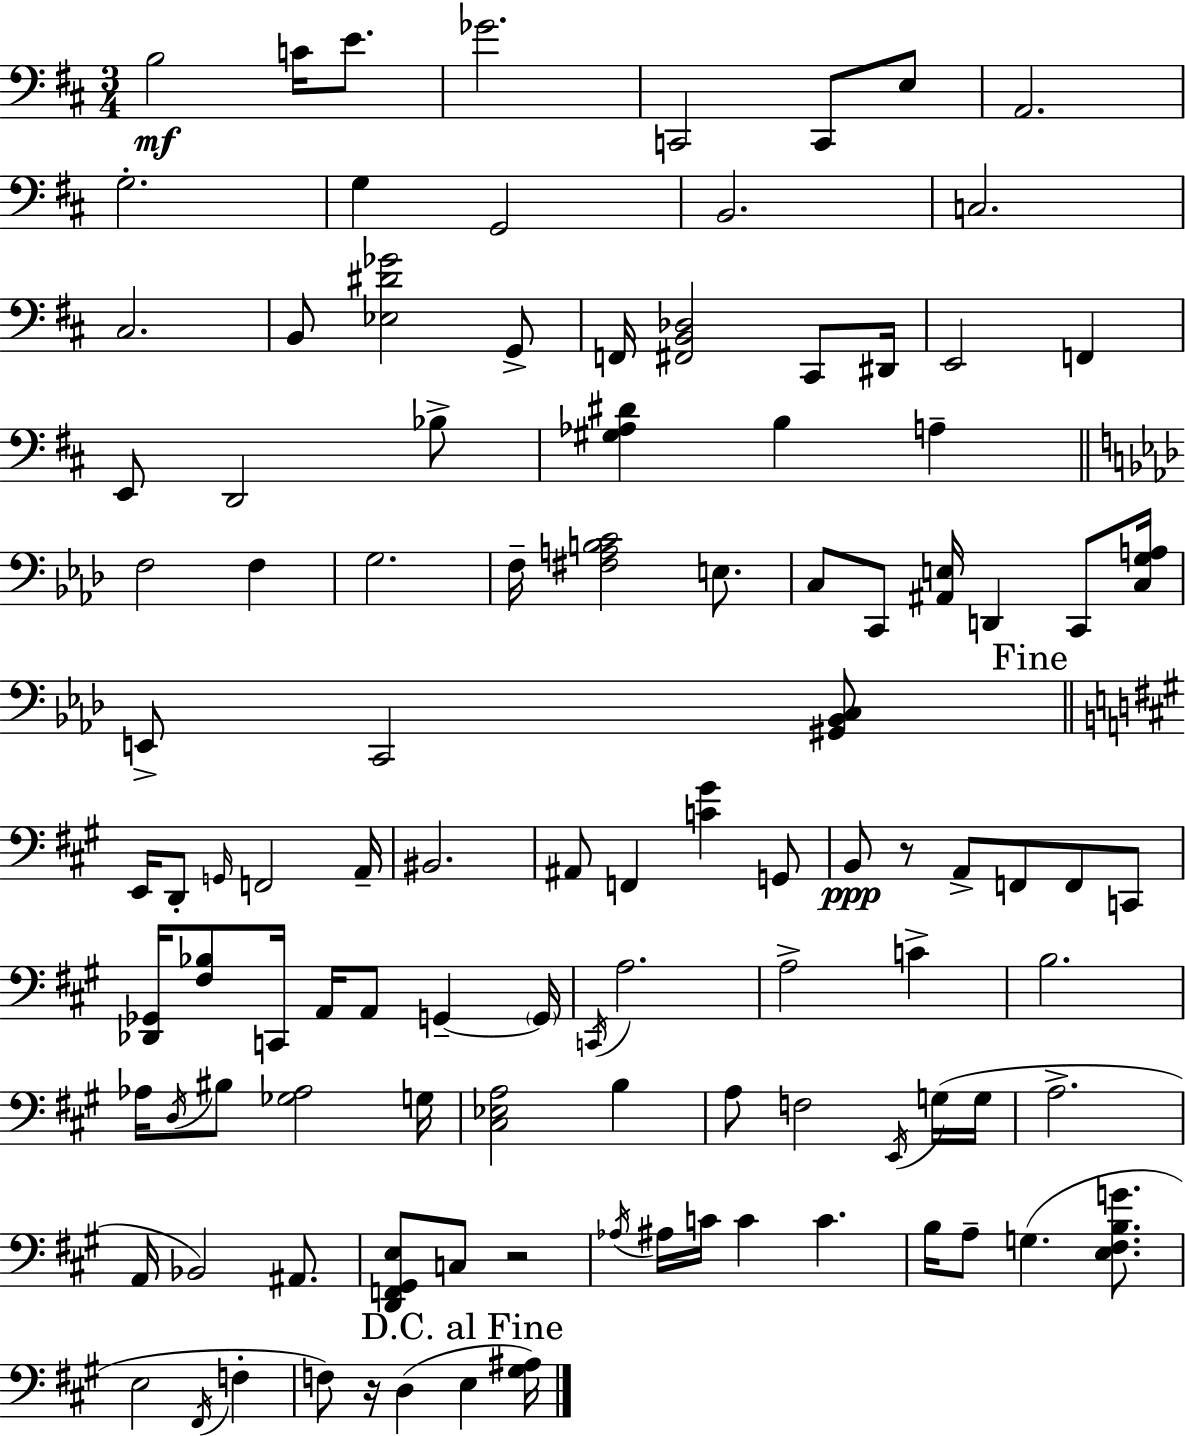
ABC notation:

X:1
T:
M:3/4
L:1/8
K:D clef=bass
!mf!B,4 =C/2 E3/2 | _G6 | =C,,4 =C,, E, | A,,6 |
.G,6 | G,2 G,,4 | B,,6 | =C,6 |
C,6 | B,, [_E,^D_G]4 !accent!=G,, | =F,,/2 [^F,,B,,_D,]4 C,, ^D,,/2 | E,,4 =F,,2 |
E,, D,,4 !accent!_B, | [^G,_A,^D]2 B,2 !tenuto!=A,2 ||
K:Fm clef=bass
F,4 F,2 | G,6 | !tenuto!F,/2 [^F,=A,=B,C]4 =E,3/2 | C, C,, [^A,,=E,]/2 =D,,2 C,, [C,G,=A,]/2 |
!accent!=E,, C,,4 [^G,,B,,C,] "^Fine"||
K:A clef=bass
E,,/2 .D,, {=G,,/2} =F,,4 !tenuto!A,,/2 | ^B,,6 | ^A,, =F,,2 [=CG]2 =G,, | !ppp!B,, z !accent!A,, =F,, =F,, =C,, |
[_D,,_G,,]/2 [F,_B,] =C,,/2 A,,/2 A,, !tenuto!=G,,2- =G,,/2 | {/=C,,/2} A,6 | !accent!A,4 !accent!=C2 | B,6 |
_A,/2 {/D,/2} ^B, [_G,_A,]4 =G,/2 | [C,_E,A,]4 B,2 | A, =F,4 {/E,,/2} (=G,/2 =G,/2 | !accent!A,6 |
A,,/2 _B,,4) ^A,,3/2 | [D,,=F,,G,,E,] =C, z4 | {/_A,/2} ^A,/2 =C/2 =C2 =C3 | B,/2 !tenuto!A, (=G,3 [E,F,B,=G]3/2 |
E,4 {/F,,/2} .=F,2 | =F,) z/2 (D,2 E,2 [G,^A,]/2) "^D.C. al Fine"|]